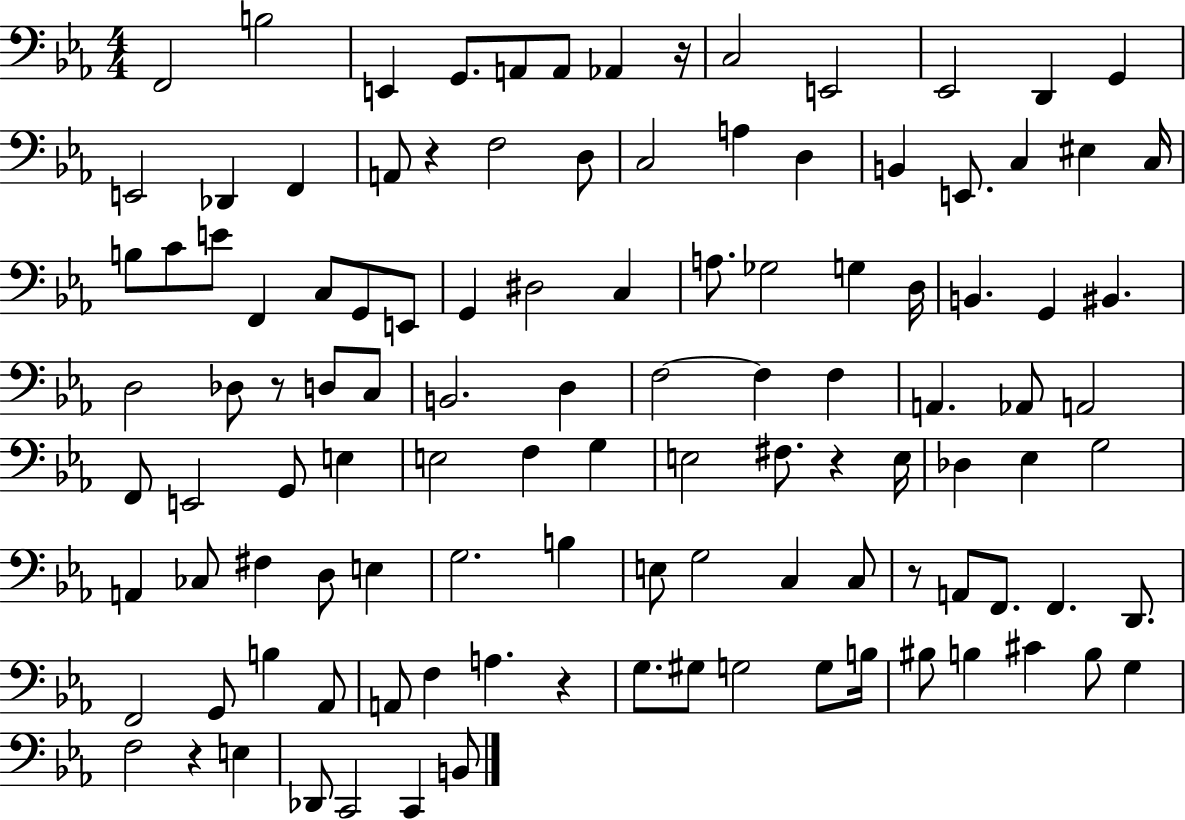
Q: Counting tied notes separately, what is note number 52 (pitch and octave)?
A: F3